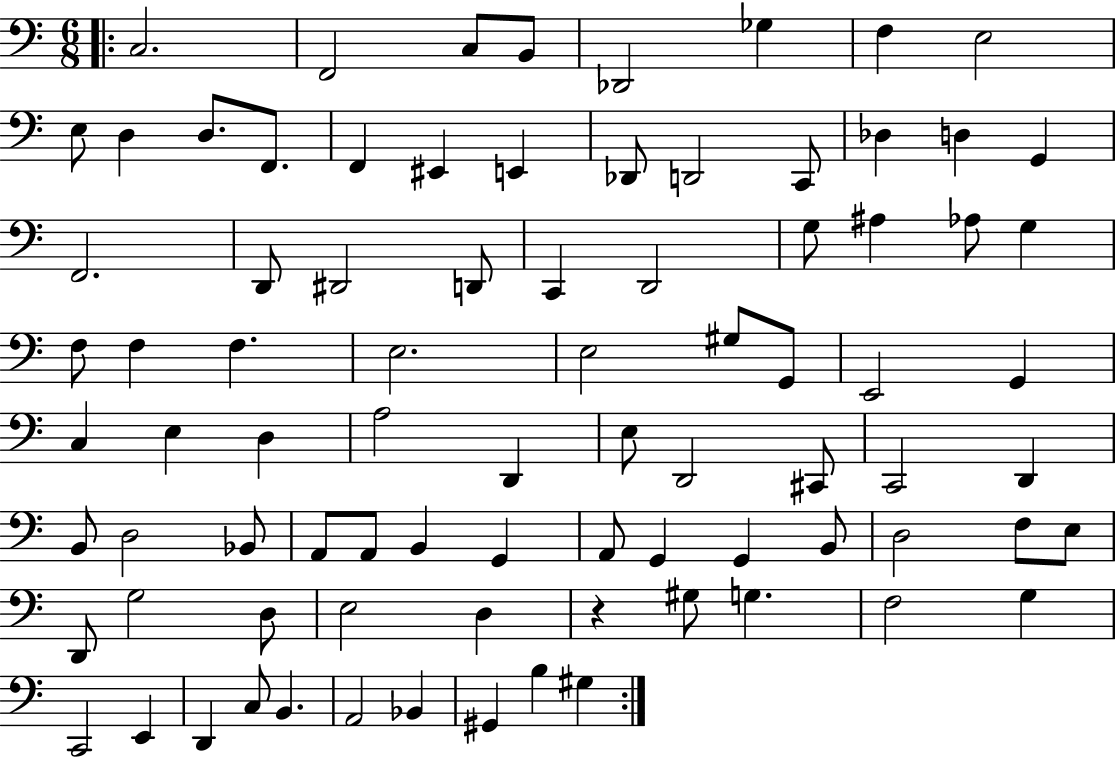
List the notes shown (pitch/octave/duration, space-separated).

C3/h. F2/h C3/e B2/e Db2/h Gb3/q F3/q E3/h E3/e D3/q D3/e. F2/e. F2/q E#2/q E2/q Db2/e D2/h C2/e Db3/q D3/q G2/q F2/h. D2/e D#2/h D2/e C2/q D2/h G3/e A#3/q Ab3/e G3/q F3/e F3/q F3/q. E3/h. E3/h G#3/e G2/e E2/h G2/q C3/q E3/q D3/q A3/h D2/q E3/e D2/h C#2/e C2/h D2/q B2/e D3/h Bb2/e A2/e A2/e B2/q G2/q A2/e G2/q G2/q B2/e D3/h F3/e E3/e D2/e G3/h D3/e E3/h D3/q R/q G#3/e G3/q. F3/h G3/q C2/h E2/q D2/q C3/e B2/q. A2/h Bb2/q G#2/q B3/q G#3/q